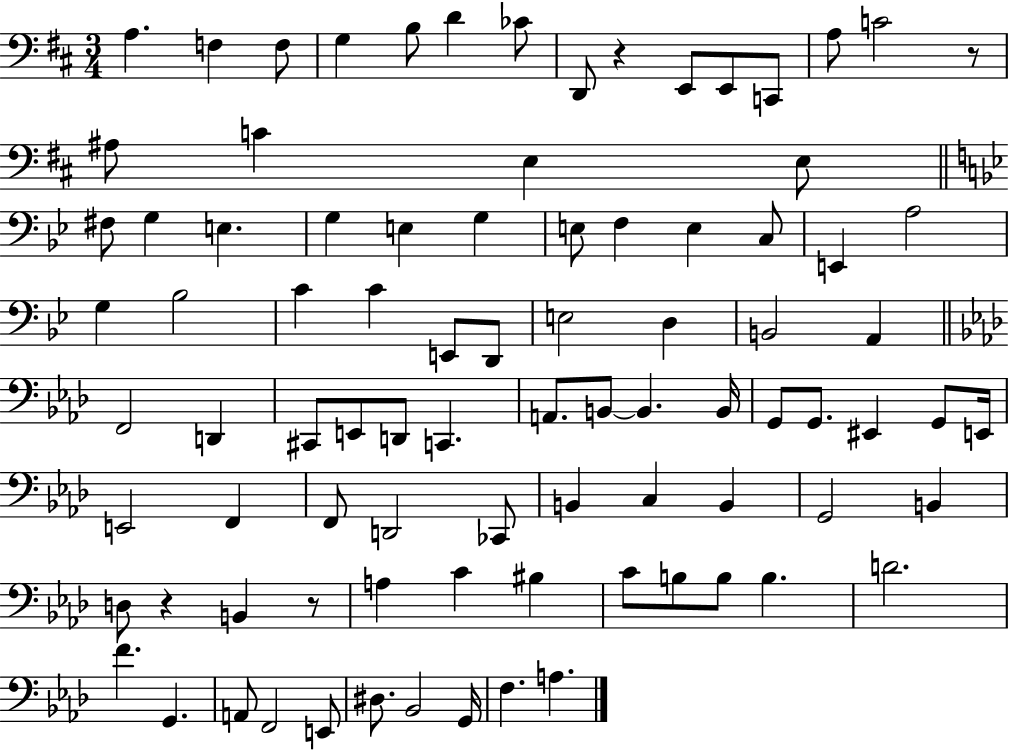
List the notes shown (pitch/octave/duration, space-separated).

A3/q. F3/q F3/e G3/q B3/e D4/q Cb4/e D2/e R/q E2/e E2/e C2/e A3/e C4/h R/e A#3/e C4/q E3/q E3/e F#3/e G3/q E3/q. G3/q E3/q G3/q E3/e F3/q E3/q C3/e E2/q A3/h G3/q Bb3/h C4/q C4/q E2/e D2/e E3/h D3/q B2/h A2/q F2/h D2/q C#2/e E2/e D2/e C2/q. A2/e. B2/e B2/q. B2/s G2/e G2/e. E#2/q G2/e E2/s E2/h F2/q F2/e D2/h Cb2/e B2/q C3/q B2/q G2/h B2/q D3/e R/q B2/q R/e A3/q C4/q B#3/q C4/e B3/e B3/e B3/q. D4/h. F4/q. G2/q. A2/e F2/h E2/e D#3/e. Bb2/h G2/s F3/q. A3/q.